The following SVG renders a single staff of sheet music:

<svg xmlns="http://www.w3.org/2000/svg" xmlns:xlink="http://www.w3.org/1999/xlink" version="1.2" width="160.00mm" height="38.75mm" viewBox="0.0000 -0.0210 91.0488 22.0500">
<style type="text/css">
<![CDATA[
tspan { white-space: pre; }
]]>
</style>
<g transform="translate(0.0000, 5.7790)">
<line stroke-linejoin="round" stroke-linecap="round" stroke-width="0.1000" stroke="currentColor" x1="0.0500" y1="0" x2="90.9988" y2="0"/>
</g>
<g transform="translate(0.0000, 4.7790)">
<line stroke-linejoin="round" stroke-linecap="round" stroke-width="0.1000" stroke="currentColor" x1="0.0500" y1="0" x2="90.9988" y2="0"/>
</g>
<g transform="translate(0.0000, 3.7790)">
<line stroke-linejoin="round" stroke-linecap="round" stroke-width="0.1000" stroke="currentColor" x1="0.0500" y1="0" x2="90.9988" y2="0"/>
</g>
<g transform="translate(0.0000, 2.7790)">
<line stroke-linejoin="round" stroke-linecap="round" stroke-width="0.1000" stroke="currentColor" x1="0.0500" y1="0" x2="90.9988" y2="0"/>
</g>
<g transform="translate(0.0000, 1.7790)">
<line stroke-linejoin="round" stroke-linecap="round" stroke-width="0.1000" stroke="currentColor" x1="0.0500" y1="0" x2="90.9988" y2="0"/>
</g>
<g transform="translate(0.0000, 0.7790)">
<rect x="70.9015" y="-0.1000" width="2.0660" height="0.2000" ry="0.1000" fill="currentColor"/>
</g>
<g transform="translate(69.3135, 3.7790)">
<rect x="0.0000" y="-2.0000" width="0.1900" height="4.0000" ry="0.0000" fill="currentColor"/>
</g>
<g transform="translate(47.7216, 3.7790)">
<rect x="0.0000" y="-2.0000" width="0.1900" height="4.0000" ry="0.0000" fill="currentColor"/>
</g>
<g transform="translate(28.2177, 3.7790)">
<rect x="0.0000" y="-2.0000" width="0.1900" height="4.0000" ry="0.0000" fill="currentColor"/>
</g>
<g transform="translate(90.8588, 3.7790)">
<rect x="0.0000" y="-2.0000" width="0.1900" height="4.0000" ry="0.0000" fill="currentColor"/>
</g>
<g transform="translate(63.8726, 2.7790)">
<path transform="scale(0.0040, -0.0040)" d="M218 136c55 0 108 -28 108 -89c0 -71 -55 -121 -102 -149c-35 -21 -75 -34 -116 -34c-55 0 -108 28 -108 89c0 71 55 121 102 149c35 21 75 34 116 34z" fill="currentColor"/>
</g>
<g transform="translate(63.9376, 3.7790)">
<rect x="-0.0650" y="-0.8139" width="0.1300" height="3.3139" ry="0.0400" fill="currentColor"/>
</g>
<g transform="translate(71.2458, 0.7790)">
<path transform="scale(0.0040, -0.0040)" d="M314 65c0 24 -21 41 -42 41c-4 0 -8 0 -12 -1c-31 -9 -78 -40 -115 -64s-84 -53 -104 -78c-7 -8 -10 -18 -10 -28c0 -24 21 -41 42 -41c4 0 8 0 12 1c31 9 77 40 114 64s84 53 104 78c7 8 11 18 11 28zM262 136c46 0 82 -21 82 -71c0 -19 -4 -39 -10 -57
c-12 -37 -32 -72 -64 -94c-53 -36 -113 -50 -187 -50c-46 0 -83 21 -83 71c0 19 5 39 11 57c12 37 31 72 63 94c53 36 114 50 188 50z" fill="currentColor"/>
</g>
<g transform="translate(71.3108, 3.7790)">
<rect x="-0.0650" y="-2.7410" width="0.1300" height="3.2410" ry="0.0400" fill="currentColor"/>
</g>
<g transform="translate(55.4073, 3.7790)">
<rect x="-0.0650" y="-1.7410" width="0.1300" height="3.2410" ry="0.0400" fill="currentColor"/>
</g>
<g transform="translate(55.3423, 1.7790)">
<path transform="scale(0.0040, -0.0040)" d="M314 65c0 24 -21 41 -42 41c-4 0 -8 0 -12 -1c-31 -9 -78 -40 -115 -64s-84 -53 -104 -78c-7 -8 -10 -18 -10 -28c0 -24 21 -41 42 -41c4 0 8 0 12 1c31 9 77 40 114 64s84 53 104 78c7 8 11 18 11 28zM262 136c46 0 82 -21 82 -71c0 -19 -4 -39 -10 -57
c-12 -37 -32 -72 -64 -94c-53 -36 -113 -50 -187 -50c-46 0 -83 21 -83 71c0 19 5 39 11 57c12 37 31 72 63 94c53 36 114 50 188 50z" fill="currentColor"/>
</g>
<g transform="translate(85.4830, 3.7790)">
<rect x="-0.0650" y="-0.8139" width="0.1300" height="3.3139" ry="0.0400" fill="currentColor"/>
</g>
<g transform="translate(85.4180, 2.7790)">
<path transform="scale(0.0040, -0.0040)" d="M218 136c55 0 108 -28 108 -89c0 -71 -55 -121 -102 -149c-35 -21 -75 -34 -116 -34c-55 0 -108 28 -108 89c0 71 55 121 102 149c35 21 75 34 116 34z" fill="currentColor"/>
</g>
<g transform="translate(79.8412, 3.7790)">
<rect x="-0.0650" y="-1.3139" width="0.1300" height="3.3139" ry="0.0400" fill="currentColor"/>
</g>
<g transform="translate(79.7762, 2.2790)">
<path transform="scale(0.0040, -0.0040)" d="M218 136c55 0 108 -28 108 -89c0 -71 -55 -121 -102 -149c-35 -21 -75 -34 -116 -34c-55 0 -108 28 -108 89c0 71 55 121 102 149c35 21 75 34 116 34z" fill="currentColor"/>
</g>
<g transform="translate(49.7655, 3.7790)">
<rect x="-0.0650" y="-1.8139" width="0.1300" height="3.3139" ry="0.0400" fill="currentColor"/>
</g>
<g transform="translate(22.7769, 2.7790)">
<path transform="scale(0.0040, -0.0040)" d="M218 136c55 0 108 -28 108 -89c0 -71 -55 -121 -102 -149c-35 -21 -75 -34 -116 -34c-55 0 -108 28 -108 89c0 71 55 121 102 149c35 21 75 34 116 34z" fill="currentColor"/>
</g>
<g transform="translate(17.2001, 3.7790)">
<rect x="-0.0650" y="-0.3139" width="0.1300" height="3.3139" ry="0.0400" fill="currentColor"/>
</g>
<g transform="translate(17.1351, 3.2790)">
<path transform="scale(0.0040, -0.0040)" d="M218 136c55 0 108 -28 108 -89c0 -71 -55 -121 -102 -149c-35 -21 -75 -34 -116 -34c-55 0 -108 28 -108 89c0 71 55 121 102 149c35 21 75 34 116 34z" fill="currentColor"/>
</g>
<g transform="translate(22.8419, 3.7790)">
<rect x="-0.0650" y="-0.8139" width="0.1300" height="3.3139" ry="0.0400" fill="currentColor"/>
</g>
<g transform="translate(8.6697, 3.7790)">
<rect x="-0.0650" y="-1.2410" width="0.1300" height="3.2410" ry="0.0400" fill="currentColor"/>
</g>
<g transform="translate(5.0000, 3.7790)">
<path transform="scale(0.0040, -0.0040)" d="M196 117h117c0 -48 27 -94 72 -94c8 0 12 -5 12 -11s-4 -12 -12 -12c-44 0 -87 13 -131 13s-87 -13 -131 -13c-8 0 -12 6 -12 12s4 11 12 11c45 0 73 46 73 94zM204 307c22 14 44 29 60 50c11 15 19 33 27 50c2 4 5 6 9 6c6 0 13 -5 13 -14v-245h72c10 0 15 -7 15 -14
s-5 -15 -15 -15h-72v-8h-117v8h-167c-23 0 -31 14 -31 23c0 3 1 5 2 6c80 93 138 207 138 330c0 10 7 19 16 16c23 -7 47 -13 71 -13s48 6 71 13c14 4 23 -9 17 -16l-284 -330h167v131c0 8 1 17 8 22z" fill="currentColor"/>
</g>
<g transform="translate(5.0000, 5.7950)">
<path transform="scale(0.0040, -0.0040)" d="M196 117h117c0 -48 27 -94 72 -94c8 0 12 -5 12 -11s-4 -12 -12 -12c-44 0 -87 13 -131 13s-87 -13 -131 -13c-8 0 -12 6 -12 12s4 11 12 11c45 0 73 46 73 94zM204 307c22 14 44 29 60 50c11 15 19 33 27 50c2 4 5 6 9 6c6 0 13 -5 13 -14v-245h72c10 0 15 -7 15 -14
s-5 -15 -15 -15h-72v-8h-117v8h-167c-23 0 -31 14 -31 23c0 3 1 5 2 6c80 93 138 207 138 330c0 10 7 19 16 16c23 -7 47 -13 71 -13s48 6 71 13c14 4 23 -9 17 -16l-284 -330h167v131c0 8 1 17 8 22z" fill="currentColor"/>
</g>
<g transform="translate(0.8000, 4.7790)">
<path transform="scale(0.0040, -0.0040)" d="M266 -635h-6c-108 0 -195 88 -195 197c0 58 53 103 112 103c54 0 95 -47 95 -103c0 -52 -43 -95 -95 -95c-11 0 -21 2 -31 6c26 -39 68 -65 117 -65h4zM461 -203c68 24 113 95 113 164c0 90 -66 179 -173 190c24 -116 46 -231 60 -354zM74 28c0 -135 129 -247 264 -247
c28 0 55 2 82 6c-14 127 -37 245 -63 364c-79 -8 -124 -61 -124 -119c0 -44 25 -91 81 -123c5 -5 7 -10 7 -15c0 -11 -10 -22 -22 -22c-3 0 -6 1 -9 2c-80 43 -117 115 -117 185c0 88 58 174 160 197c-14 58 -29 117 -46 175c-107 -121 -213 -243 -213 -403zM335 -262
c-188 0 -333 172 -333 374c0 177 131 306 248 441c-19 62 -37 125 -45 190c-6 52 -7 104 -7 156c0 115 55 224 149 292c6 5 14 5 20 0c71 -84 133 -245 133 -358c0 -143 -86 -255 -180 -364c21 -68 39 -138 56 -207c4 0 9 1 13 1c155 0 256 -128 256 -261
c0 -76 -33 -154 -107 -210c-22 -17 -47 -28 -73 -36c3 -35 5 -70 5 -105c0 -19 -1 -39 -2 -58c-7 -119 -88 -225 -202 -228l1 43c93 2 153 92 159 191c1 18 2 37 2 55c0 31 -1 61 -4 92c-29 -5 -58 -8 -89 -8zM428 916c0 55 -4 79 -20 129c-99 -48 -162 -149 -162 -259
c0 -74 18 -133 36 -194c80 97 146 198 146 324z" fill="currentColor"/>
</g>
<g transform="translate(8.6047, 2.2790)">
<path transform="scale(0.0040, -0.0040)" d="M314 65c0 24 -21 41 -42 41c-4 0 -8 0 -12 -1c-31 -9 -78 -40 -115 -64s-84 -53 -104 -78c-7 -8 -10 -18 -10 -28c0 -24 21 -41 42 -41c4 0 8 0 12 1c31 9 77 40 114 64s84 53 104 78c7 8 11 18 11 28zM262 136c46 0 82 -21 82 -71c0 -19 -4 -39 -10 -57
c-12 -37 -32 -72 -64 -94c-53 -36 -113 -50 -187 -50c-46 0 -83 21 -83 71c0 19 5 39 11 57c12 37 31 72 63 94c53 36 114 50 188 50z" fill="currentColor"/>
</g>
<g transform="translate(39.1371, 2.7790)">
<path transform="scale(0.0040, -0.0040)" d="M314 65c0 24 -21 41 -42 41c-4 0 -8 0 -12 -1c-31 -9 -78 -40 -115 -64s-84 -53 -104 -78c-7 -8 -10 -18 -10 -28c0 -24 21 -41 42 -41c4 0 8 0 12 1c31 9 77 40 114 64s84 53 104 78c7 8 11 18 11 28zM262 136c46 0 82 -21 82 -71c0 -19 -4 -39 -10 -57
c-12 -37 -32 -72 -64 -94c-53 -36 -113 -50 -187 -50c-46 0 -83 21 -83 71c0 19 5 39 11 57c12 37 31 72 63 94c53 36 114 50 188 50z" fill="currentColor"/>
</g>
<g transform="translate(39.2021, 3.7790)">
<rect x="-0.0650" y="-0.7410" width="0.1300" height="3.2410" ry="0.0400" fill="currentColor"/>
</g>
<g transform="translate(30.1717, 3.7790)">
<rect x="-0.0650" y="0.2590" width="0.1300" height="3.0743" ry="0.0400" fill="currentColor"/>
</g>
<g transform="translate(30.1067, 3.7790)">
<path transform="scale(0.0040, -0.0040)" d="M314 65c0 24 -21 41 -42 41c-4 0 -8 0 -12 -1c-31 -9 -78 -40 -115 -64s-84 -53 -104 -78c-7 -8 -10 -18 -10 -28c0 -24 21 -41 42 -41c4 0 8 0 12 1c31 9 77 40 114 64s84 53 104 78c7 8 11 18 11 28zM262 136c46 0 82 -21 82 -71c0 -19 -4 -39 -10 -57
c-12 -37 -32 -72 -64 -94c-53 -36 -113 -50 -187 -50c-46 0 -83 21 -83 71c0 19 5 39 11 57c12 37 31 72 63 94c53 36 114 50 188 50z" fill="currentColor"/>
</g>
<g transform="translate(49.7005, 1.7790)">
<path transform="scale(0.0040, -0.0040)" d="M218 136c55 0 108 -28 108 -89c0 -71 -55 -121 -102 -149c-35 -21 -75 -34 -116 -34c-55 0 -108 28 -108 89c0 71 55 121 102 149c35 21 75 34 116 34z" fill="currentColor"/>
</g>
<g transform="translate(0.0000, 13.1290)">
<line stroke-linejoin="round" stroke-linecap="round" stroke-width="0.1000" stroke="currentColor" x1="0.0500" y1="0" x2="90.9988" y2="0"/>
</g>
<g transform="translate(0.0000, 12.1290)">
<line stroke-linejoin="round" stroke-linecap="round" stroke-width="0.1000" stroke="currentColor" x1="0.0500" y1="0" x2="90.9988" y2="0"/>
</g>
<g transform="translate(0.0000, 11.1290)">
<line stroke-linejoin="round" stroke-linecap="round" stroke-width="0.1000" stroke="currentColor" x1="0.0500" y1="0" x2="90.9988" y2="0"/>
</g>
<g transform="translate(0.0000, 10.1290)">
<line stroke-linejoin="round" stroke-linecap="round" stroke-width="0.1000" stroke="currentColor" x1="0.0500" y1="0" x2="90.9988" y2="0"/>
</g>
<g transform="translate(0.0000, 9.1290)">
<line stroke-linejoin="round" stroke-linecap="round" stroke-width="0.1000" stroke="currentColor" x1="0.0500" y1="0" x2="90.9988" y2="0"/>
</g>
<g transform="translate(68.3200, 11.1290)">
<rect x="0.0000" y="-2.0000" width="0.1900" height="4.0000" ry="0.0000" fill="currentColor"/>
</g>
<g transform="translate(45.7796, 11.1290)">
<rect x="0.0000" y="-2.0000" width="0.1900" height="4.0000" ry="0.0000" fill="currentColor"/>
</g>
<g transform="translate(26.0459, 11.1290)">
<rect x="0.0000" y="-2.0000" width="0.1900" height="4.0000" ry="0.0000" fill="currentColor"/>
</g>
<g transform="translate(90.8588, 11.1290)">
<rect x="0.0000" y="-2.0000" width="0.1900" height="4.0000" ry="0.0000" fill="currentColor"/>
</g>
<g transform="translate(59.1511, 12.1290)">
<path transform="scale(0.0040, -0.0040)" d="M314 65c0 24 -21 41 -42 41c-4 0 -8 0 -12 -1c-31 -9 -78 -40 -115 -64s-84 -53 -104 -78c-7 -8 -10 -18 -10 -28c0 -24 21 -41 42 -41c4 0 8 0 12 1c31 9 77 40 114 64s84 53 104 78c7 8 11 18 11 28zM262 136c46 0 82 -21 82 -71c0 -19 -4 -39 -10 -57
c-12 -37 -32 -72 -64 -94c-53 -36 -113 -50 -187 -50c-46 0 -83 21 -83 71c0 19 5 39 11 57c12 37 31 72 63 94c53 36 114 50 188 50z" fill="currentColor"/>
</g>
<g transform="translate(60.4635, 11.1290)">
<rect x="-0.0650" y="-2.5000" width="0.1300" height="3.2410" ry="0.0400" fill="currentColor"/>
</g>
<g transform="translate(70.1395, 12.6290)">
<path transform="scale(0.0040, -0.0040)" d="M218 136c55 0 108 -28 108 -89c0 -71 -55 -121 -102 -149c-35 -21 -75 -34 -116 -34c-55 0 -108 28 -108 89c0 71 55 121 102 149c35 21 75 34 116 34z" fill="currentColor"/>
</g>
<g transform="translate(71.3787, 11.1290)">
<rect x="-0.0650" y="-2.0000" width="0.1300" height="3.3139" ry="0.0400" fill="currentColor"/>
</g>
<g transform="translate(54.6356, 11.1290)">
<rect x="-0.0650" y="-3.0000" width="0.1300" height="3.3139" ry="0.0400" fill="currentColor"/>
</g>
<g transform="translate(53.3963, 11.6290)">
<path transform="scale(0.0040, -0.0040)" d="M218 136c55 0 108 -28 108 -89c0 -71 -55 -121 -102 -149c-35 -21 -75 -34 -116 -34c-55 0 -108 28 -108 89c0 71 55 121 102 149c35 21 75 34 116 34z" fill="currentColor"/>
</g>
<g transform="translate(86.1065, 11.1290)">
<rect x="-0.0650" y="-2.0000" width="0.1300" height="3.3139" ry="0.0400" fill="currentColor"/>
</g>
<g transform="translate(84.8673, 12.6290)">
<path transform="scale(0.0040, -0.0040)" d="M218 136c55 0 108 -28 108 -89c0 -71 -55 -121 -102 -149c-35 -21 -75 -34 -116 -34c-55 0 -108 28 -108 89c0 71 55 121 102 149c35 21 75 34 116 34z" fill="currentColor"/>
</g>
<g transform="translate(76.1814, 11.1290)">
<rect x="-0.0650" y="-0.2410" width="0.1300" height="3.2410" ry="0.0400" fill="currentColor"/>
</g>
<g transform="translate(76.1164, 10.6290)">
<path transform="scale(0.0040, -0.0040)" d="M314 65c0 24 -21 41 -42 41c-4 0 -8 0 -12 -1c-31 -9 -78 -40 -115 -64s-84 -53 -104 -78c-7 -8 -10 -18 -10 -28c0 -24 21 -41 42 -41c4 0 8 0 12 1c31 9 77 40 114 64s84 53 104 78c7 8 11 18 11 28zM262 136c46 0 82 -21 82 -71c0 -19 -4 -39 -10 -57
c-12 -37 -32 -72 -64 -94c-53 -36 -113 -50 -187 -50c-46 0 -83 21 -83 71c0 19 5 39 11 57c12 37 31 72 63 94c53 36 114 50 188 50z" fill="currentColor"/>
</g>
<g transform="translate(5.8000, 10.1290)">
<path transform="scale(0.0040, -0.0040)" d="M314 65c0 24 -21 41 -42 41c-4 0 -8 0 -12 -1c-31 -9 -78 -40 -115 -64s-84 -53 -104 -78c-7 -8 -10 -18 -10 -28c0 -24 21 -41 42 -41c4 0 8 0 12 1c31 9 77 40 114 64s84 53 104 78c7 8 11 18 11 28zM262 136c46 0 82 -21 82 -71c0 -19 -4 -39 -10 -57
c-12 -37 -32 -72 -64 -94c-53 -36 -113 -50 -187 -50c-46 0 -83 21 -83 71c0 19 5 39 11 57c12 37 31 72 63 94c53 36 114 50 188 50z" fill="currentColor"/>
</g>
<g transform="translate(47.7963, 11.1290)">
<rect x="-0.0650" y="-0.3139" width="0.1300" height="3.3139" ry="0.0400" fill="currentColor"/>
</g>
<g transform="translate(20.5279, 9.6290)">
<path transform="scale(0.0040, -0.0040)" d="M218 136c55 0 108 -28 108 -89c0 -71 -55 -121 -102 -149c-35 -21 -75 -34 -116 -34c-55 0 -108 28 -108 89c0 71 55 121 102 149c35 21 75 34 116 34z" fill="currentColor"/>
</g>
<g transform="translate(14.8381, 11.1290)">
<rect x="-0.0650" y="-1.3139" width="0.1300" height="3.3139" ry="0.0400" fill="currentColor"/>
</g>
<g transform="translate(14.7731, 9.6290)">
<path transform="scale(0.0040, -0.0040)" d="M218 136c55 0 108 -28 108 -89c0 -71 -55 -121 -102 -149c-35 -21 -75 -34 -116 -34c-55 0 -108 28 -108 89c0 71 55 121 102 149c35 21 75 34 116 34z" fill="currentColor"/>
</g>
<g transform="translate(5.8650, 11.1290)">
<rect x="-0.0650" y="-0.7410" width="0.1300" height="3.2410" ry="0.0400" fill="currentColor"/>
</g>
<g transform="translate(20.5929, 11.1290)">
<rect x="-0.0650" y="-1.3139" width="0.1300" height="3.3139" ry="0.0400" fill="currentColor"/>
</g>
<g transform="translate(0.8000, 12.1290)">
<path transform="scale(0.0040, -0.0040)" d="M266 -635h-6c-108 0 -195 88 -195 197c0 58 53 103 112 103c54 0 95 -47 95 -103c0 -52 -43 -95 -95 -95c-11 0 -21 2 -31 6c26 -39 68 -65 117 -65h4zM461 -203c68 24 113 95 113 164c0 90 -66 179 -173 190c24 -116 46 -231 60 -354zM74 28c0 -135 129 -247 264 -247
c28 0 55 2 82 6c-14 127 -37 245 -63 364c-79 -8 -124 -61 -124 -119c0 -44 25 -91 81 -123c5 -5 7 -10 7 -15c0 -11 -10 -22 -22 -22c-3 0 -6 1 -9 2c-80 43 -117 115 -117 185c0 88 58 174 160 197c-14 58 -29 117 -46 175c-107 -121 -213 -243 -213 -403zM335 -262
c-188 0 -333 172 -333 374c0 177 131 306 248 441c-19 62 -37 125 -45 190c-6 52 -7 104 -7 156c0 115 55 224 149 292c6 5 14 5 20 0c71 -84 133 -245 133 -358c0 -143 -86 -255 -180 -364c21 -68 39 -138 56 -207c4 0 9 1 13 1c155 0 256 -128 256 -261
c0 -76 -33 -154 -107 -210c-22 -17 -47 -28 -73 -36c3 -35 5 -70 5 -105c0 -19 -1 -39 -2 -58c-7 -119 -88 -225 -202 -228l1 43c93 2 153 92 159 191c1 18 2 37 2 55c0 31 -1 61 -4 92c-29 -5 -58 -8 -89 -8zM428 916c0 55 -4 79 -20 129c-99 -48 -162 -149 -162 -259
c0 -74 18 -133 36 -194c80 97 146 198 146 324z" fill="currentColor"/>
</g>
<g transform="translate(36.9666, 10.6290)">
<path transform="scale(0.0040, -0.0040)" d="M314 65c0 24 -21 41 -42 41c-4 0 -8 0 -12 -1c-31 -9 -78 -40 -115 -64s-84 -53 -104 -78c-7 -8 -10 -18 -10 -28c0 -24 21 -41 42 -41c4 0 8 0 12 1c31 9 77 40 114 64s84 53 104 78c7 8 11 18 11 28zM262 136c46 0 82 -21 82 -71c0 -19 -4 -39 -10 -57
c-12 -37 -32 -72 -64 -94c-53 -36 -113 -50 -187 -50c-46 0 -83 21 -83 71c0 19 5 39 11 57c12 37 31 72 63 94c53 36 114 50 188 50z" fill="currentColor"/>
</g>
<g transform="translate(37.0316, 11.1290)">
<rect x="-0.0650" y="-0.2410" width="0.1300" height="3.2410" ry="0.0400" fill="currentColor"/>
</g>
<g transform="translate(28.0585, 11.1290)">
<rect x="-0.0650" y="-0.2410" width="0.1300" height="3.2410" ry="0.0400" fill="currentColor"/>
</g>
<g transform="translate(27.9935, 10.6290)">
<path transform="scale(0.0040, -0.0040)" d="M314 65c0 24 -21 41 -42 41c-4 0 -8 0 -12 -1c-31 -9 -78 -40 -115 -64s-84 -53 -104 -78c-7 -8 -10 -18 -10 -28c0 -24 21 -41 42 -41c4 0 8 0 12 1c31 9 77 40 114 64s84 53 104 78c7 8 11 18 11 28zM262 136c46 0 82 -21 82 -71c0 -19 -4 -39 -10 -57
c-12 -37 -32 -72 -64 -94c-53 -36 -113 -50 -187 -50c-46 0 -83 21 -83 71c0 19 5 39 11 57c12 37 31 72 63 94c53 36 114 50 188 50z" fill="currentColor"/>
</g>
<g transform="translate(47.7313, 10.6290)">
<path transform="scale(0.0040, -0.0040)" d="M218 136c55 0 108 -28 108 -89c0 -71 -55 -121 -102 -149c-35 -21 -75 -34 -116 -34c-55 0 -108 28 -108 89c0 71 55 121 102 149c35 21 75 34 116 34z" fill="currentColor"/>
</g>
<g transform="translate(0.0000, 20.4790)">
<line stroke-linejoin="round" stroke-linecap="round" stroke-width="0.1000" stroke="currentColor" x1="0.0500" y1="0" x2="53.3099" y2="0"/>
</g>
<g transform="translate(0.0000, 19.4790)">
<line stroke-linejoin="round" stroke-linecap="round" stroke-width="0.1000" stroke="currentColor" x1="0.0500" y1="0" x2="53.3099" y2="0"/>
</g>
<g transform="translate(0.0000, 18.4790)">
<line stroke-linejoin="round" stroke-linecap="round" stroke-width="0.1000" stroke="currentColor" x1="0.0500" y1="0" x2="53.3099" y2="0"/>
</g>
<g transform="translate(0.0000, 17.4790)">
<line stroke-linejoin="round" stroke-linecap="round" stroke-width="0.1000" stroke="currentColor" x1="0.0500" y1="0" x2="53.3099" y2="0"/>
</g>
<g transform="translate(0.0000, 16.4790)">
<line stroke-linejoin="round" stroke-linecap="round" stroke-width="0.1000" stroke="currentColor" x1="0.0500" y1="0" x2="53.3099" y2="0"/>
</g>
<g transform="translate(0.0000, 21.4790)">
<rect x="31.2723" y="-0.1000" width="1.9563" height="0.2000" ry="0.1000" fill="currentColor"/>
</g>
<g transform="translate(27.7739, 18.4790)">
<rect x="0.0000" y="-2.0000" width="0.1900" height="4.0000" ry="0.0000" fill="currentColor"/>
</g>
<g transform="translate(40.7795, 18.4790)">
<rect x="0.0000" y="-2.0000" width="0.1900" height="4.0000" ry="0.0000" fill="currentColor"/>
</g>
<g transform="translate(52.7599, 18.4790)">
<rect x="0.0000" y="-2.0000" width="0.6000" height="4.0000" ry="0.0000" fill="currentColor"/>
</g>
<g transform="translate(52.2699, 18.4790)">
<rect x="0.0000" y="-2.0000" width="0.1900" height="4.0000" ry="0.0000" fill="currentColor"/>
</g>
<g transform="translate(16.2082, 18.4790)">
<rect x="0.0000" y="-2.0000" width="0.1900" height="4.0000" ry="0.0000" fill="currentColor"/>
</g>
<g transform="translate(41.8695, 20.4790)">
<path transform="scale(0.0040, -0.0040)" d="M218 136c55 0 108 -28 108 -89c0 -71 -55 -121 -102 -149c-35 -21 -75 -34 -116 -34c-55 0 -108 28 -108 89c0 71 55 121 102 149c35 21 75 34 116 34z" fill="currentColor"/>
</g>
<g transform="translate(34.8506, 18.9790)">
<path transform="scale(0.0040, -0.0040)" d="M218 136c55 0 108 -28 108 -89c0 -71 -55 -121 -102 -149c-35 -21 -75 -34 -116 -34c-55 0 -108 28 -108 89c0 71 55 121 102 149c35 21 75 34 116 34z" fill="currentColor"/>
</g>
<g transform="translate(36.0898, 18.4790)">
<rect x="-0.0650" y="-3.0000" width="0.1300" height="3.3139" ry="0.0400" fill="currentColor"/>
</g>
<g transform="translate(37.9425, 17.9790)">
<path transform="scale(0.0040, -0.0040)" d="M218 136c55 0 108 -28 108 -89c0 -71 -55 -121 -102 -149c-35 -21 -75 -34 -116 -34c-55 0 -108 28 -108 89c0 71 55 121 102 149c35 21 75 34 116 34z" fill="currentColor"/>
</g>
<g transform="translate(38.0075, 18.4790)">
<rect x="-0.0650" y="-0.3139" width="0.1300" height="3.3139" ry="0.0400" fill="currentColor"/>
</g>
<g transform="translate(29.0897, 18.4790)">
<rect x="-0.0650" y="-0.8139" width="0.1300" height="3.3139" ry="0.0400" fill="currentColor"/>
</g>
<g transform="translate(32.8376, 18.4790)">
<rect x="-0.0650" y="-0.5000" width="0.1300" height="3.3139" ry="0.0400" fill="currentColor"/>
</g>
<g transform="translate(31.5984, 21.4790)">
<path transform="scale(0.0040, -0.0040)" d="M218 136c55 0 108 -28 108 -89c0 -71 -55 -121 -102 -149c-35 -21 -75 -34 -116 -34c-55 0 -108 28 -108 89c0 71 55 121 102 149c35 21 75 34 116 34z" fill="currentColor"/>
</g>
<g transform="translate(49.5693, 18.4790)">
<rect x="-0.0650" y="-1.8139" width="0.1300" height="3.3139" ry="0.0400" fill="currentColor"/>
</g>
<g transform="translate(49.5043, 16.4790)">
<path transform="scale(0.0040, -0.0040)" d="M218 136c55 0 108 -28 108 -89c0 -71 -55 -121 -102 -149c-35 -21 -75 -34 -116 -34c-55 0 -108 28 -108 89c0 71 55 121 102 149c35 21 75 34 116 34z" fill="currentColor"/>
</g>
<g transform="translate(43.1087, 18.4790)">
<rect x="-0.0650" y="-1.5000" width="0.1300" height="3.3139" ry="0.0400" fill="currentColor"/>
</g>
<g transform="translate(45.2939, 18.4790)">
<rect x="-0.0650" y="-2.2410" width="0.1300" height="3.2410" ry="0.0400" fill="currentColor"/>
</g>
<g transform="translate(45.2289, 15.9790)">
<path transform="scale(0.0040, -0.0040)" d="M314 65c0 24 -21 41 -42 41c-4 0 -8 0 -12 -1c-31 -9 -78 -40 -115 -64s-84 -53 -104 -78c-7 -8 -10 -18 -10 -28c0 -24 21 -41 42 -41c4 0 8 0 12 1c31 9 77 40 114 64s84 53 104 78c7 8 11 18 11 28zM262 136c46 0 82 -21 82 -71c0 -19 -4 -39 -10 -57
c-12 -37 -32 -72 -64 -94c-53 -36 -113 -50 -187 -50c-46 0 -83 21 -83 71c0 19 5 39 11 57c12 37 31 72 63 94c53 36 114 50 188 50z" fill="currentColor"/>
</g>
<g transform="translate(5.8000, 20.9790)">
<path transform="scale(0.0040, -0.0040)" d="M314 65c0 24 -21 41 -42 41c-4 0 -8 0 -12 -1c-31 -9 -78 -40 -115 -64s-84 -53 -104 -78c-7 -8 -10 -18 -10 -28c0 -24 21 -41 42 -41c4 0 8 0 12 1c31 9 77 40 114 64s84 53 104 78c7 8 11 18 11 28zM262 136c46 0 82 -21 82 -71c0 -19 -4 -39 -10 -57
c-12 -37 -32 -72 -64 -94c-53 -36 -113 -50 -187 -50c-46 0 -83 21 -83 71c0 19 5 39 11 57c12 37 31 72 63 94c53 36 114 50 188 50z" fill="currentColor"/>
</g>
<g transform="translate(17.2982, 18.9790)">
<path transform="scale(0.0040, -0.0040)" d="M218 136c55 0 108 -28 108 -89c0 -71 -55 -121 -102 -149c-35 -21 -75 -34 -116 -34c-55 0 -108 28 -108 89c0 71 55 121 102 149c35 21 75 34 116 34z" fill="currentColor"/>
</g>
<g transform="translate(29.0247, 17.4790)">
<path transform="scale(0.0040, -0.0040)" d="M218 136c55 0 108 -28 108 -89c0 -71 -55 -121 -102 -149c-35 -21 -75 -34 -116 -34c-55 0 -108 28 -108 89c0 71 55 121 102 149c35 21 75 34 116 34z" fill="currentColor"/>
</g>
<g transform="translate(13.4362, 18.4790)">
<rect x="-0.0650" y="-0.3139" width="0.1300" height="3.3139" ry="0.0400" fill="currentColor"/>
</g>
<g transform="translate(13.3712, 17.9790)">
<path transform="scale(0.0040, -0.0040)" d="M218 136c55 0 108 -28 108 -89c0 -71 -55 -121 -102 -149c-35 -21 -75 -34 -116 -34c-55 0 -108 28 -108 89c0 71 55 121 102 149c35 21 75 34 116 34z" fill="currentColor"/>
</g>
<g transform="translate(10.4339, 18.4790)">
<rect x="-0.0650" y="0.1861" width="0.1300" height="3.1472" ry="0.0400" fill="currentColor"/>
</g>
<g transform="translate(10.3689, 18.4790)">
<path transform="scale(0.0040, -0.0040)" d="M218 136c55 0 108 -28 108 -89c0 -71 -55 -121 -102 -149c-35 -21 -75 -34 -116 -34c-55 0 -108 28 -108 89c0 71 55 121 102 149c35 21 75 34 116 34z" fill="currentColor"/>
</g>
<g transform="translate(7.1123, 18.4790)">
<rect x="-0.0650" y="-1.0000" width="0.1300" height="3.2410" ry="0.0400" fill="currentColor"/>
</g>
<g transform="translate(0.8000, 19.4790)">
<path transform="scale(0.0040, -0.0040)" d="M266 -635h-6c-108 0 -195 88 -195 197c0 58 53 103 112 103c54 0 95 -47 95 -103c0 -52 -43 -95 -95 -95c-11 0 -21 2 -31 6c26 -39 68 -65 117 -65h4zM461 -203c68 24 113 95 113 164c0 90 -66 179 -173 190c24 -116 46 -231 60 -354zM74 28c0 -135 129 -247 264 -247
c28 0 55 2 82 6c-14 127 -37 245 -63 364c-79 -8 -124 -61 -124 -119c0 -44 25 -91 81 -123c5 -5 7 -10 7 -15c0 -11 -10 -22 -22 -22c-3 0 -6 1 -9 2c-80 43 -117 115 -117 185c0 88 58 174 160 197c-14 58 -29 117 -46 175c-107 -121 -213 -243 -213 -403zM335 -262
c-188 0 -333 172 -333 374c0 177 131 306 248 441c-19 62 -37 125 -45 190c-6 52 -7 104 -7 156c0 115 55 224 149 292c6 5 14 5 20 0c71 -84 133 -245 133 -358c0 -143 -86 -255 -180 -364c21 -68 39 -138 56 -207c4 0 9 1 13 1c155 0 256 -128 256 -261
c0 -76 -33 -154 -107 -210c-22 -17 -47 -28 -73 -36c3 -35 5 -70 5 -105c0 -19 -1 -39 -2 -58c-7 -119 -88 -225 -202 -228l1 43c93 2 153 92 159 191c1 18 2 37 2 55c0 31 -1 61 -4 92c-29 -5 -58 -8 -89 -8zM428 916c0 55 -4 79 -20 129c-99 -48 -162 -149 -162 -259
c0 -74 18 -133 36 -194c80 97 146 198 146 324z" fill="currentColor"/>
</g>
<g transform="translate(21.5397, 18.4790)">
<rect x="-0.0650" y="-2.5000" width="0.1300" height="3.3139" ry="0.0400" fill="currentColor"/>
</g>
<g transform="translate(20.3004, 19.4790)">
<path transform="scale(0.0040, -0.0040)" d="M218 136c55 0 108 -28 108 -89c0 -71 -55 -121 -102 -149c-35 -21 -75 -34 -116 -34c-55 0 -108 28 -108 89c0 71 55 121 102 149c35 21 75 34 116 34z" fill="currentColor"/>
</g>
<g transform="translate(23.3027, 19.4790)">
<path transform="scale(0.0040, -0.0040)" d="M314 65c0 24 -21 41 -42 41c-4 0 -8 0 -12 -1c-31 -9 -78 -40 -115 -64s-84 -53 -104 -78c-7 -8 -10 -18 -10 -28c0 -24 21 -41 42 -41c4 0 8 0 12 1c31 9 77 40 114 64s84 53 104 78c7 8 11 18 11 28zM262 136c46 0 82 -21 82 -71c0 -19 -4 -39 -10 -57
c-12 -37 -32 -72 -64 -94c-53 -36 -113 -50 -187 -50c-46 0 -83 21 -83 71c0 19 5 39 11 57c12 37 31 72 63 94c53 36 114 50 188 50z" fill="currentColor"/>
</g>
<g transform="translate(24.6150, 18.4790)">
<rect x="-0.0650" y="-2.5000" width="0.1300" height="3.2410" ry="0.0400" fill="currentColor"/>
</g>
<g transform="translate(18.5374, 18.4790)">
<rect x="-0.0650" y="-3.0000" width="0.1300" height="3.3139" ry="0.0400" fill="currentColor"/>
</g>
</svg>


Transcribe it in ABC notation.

X:1
T:
M:4/4
L:1/8
K:C
e4 c2 d2 | B4 d4 | f2 f4 d2 | a4 e2 d2 |
d4 e2 e2 | c4 c4 | c2 A2 G4 | F2 c4 F2 |
D4 B2 c2 | A2 G2 G4 | d2 C2 A2 c2 | E2 g4 f2 |]